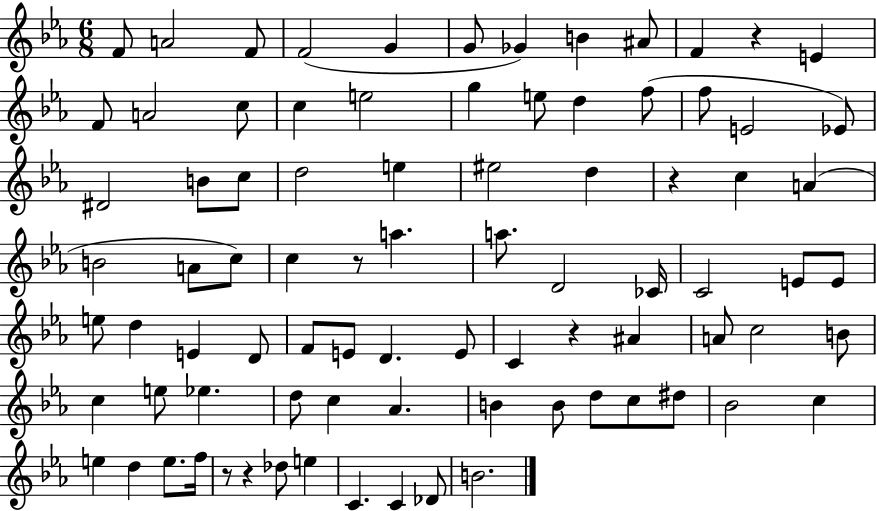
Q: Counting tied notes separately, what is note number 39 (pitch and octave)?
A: D4